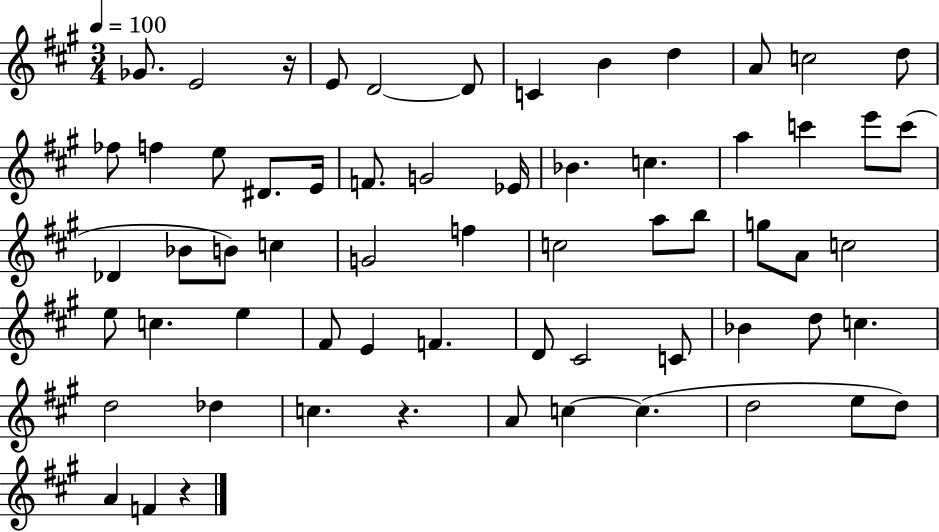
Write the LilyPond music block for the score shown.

{
  \clef treble
  \numericTimeSignature
  \time 3/4
  \key a \major
  \tempo 4 = 100
  ges'8. e'2 r16 | e'8 d'2~ d'8 | c'4 b'4 d''4 | a'8 c''2 d''8 | \break fes''8 f''4 e''8 dis'8. e'16 | f'8. g'2 ees'16 | bes'4. c''4. | a''4 c'''4 e'''8 c'''8( | \break des'4 bes'8 b'8) c''4 | g'2 f''4 | c''2 a''8 b''8 | g''8 a'8 c''2 | \break e''8 c''4. e''4 | fis'8 e'4 f'4. | d'8 cis'2 c'8 | bes'4 d''8 c''4. | \break d''2 des''4 | c''4. r4. | a'8 c''4~ c''4.( | d''2 e''8 d''8) | \break a'4 f'4 r4 | \bar "|."
}